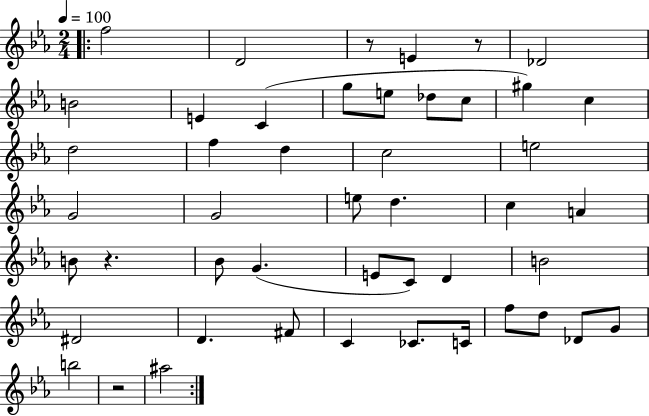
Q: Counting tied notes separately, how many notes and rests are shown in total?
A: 47